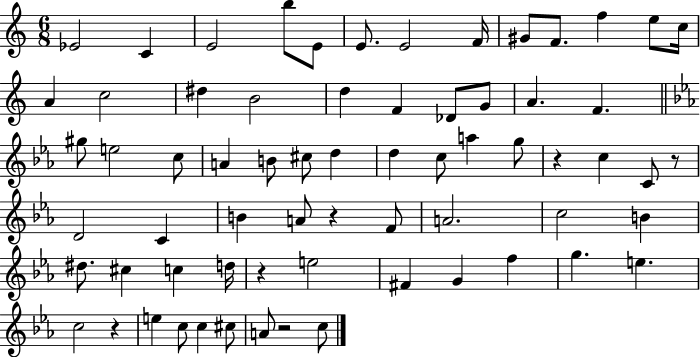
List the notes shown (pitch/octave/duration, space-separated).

Eb4/h C4/q E4/h B5/e E4/e E4/e. E4/h F4/s G#4/e F4/e. F5/q E5/e C5/s A4/q C5/h D#5/q B4/h D5/q F4/q Db4/e G4/e A4/q. F4/q. G#5/e E5/h C5/e A4/q B4/e C#5/e D5/q D5/q C5/e A5/q G5/e R/q C5/q C4/e R/e D4/h C4/q B4/q A4/e R/q F4/e A4/h. C5/h B4/q D#5/e. C#5/q C5/q D5/s R/q E5/h F#4/q G4/q F5/q G5/q. E5/q. C5/h R/q E5/q C5/e C5/q C#5/e A4/e R/h C5/e